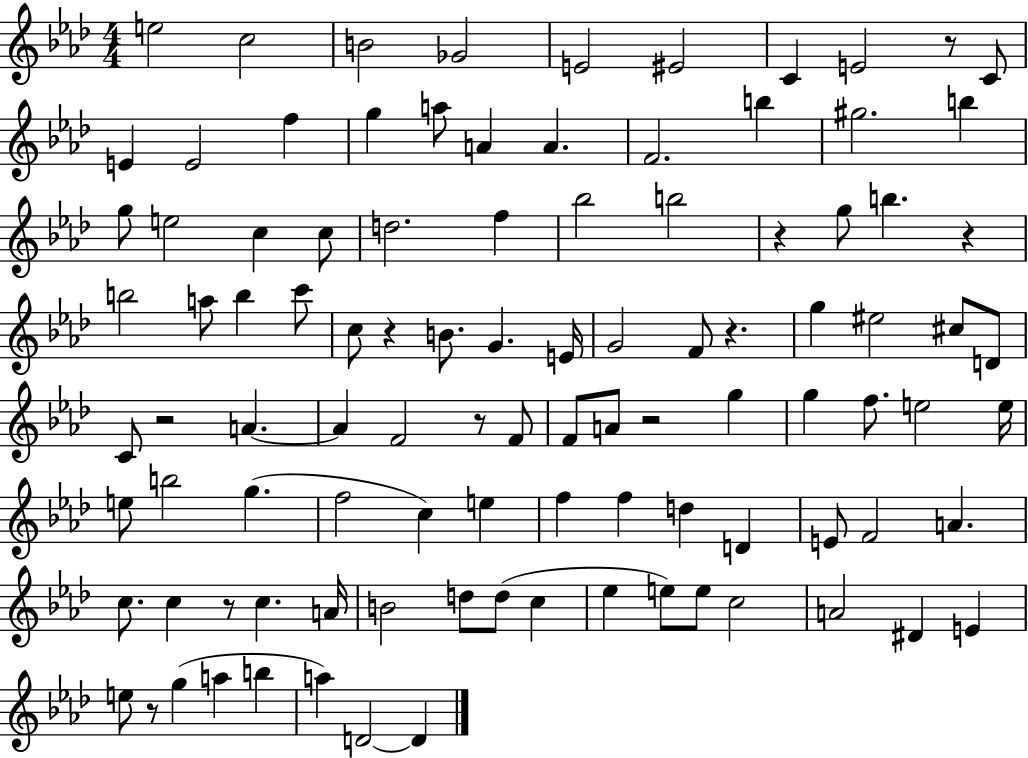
{
  \clef treble
  \numericTimeSignature
  \time 4/4
  \key aes \major
  e''2 c''2 | b'2 ges'2 | e'2 eis'2 | c'4 e'2 r8 c'8 | \break e'4 e'2 f''4 | g''4 a''8 a'4 a'4. | f'2. b''4 | gis''2. b''4 | \break g''8 e''2 c''4 c''8 | d''2. f''4 | bes''2 b''2 | r4 g''8 b''4. r4 | \break b''2 a''8 b''4 c'''8 | c''8 r4 b'8. g'4. e'16 | g'2 f'8 r4. | g''4 eis''2 cis''8 d'8 | \break c'8 r2 a'4.~ | a'4 f'2 r8 f'8 | f'8 a'8 r2 g''4 | g''4 f''8. e''2 e''16 | \break e''8 b''2 g''4.( | f''2 c''4) e''4 | f''4 f''4 d''4 d'4 | e'8 f'2 a'4. | \break c''8. c''4 r8 c''4. a'16 | b'2 d''8 d''8( c''4 | ees''4 e''8) e''8 c''2 | a'2 dis'4 e'4 | \break e''8 r8 g''4( a''4 b''4 | a''4) d'2~ d'4 | \bar "|."
}